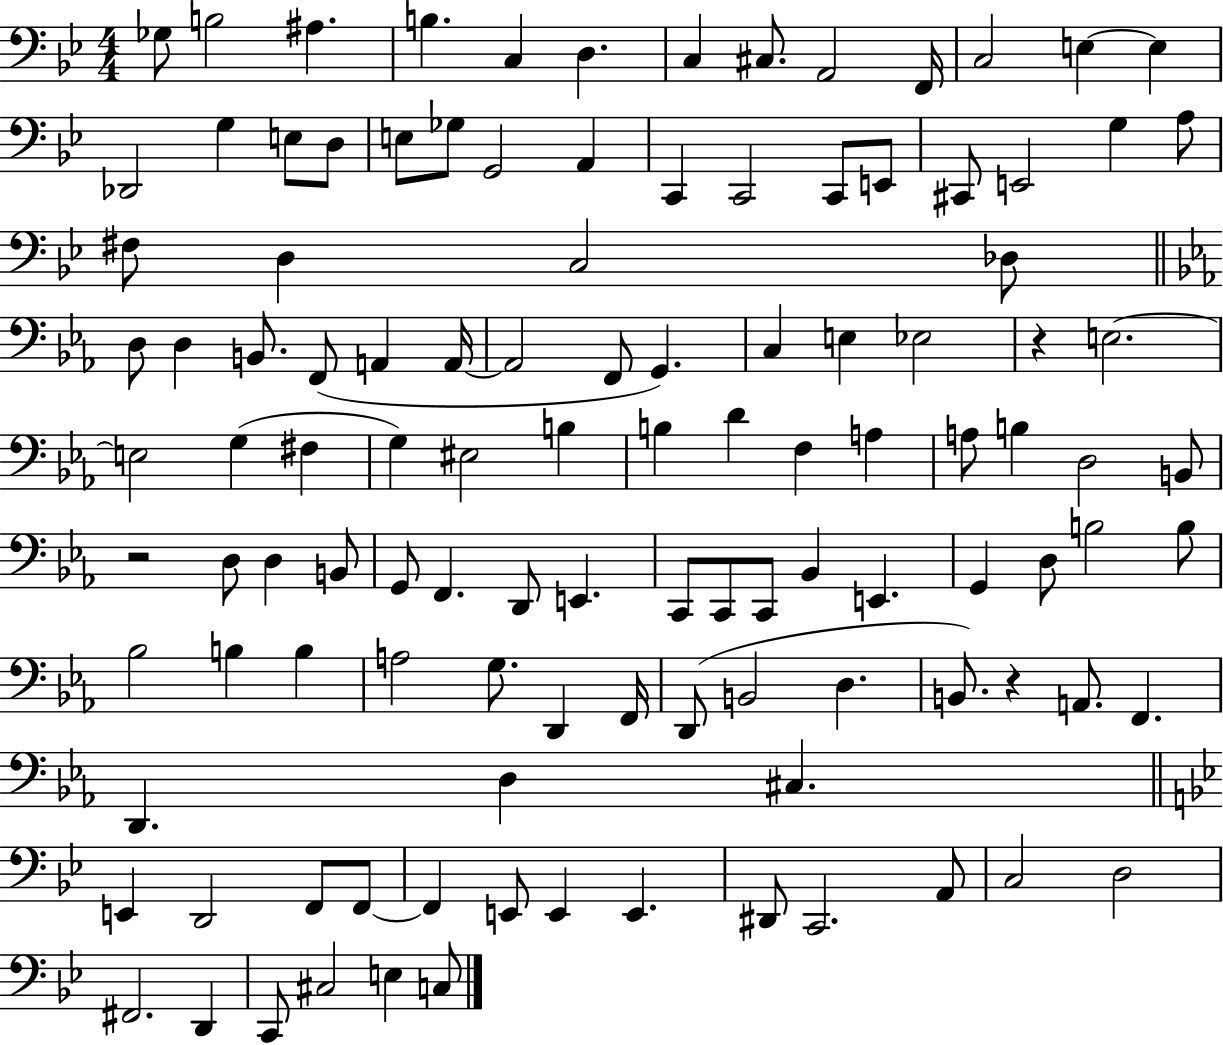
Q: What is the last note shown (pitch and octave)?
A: C3